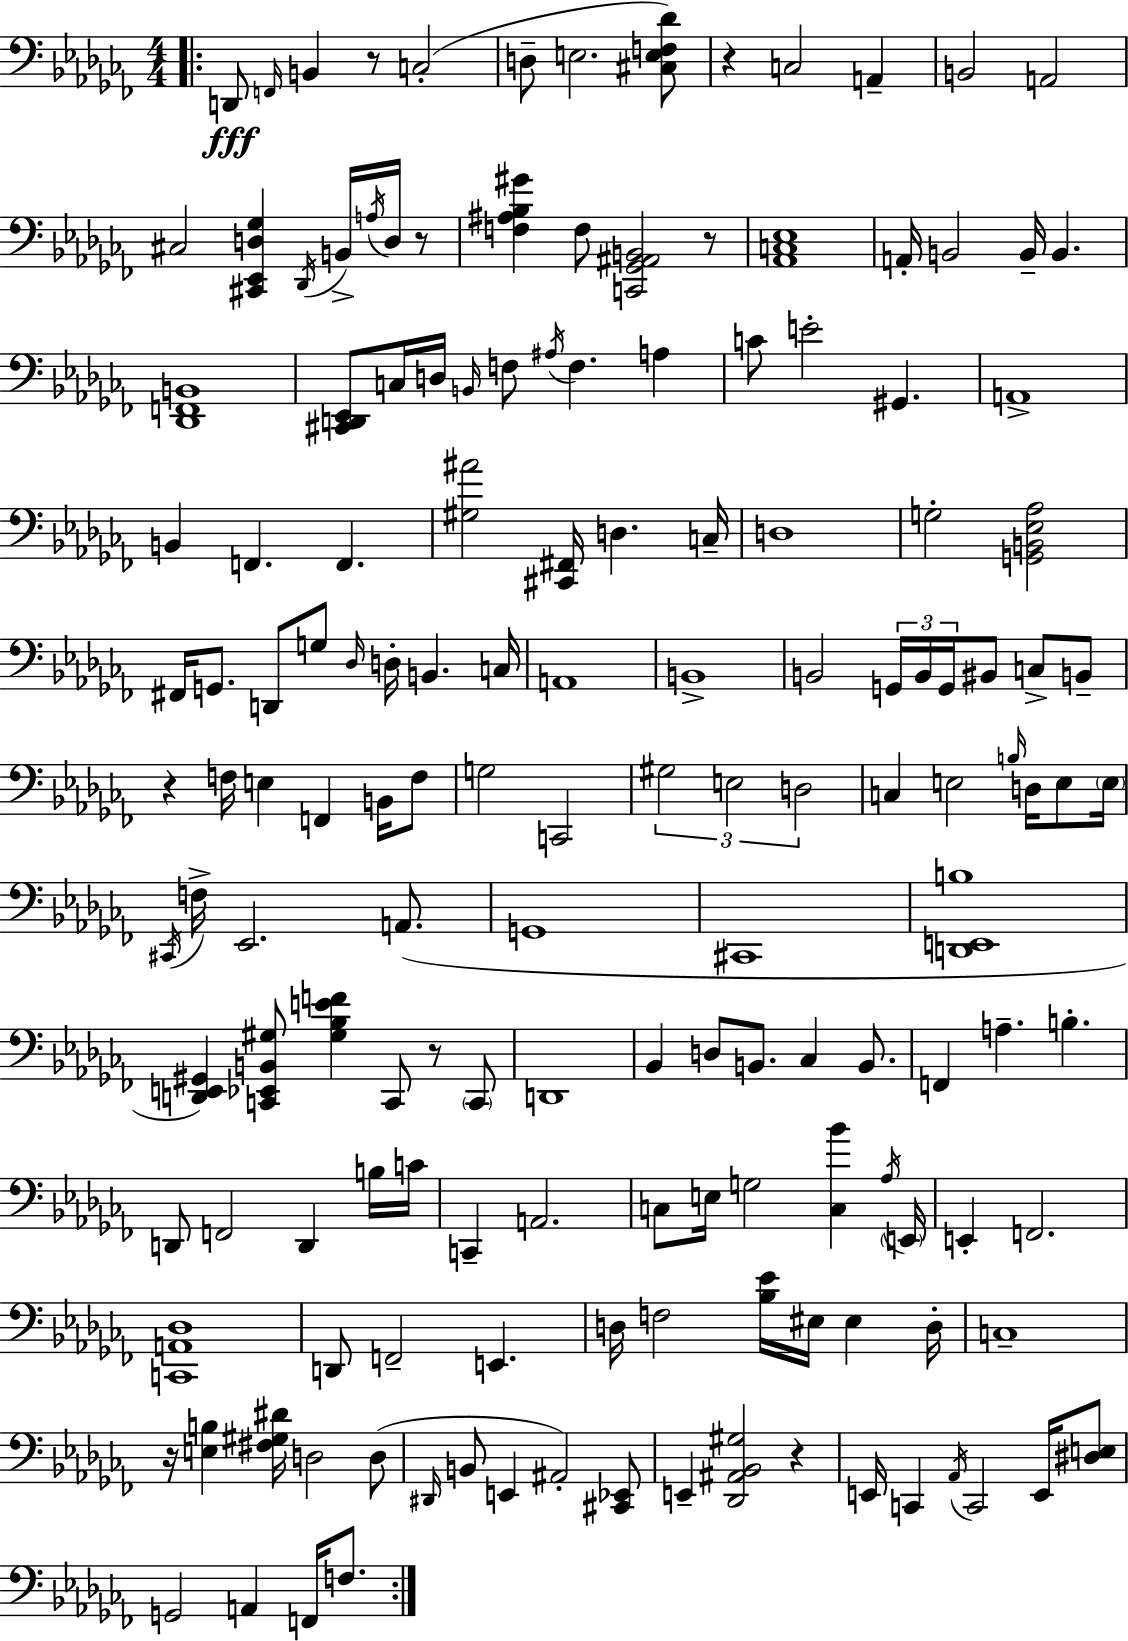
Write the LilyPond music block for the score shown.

{
  \clef bass
  \numericTimeSignature
  \time 4/4
  \key aes \minor
  \repeat volta 2 { \bar ".|:" d,8\fff \grace { f,16 } b,4 r8 c2-.( | d8-- e2. <cis e f des'>8) | r4 c2 a,4-- | b,2 a,2 | \break cis2 <cis, ees, d ges>4 \acciaccatura { des,16 } b,16-> \acciaccatura { a16 } d16 r8 | <f ais bes gis'>4 f8 <c, ges, ais, b,>2 r8 | <aes, c ees>1 | a,16-. b,2 b,16-- b,4. | \break <des, f, b,>1 | <cis, d, ees,>8 c16 d16 \grace { b,16 } f8 \acciaccatura { ais16 } f4. a4 | c'8 e'2-. gis,4. | a,1-> | \break b,4 f,4. f,4. | <gis ais'>2 <cis, fis,>16 d4. c16-- | d1 | g2-. <g, b, ees aes>2 | \break fis,16 g,8. d,8 g8 \grace { des16 } d16-. b,4. c16 | a,1 | b,1-> | b,2 \tuplet 3/2 { g,16 b,16 g,16 } bis,8 c8-> b,8-- | \break r4 f16 e4 f,4 b,16 f8 | g2 c,2 | \tuplet 3/2 { gis2 e2 d2 } | c4 e2 \grace { b16 } d16 e8 \parenthesize e16 | \break \acciaccatura { cis,16 } f16-> ees,2. a,8.( | g,1 | cis,1 | <d, e, b>1 | \break <d, e, gis,>4) <c, ees, b, gis>8 <gis bes e' f'>4 c,8 r8 \parenthesize c,8 | d,1 | bes,4 d8 b,8. ces4 b,8. | f,4 a4.-- b4.-. | \break d,8 f,2 d,4 b16 c'16 | c,4-- a,2. | c8 e16 g2 <c bes'>4 \acciaccatura { aes16 } \parenthesize e,16 | e,4-. f,2. | \break <c, a, des>1 | d,8 f,2-- e,4. | d16 f2 <bes ees'>16 eis16 eis4 d16-. | c1-- | \break r16 <e b>4 <fis gis dis'>16 d2 d8( | \grace { dis,16 } b,8 e,4 ais,2-.) <cis, ees,>8 | e,4-- <des, ais, bes, gis>2 r4 | e,16 c,4 \acciaccatura { aes,16 } c,2 e,16 <dis e>8 | \break g,2 a,4 f,16 f8. | }
}